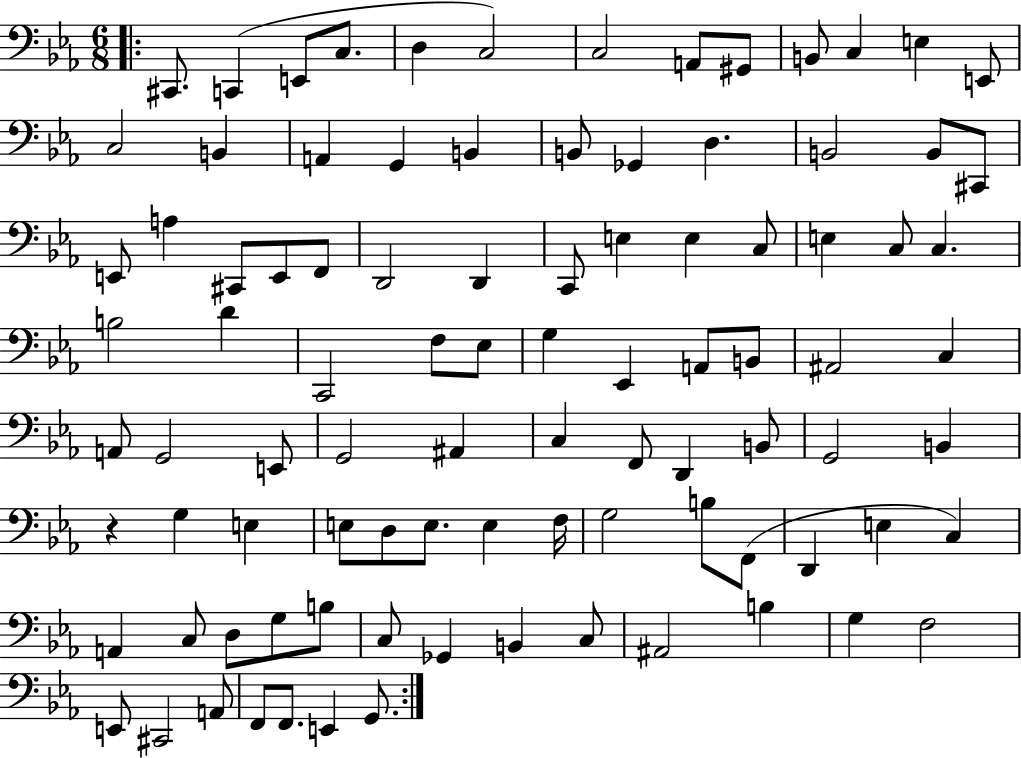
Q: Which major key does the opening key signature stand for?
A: Eb major